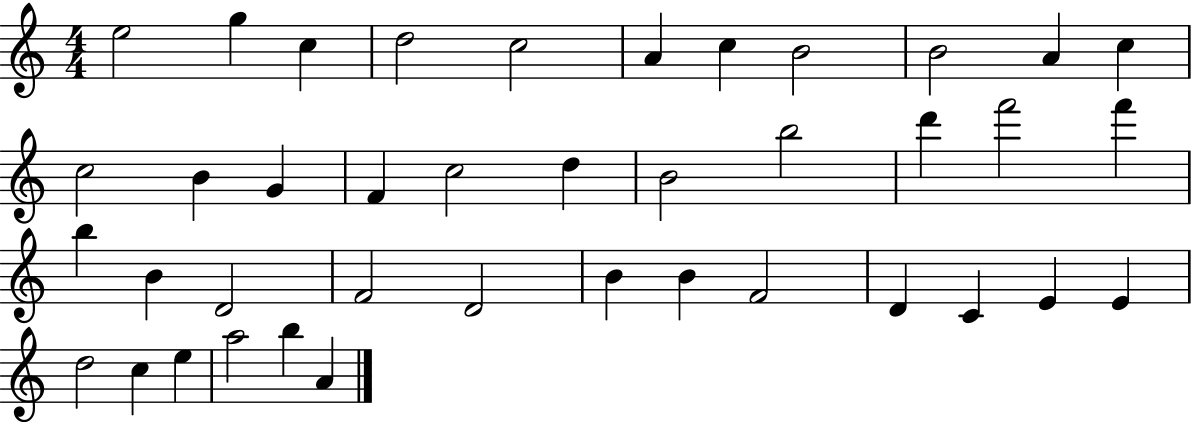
E5/h G5/q C5/q D5/h C5/h A4/q C5/q B4/h B4/h A4/q C5/q C5/h B4/q G4/q F4/q C5/h D5/q B4/h B5/h D6/q F6/h F6/q B5/q B4/q D4/h F4/h D4/h B4/q B4/q F4/h D4/q C4/q E4/q E4/q D5/h C5/q E5/q A5/h B5/q A4/q